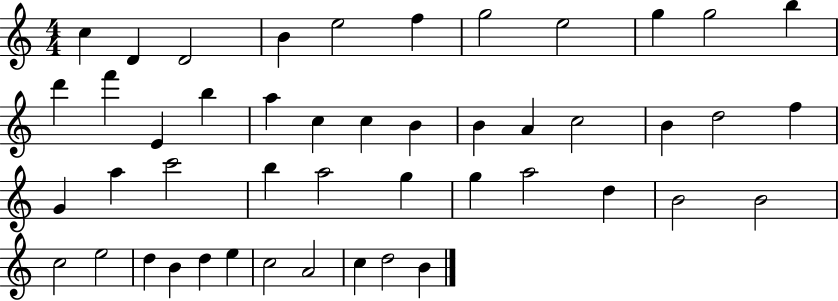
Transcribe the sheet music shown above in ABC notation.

X:1
T:
M:4/4
L:1/8
K:C
c2 D2 D4 | B2 e4 f2 | g4 e4 | g2 g4 b2 |
d'2 f'2 E2 b2 | a2 c2 c2 B2 | B2 A2 c4 | B2 d4 f2 |
G2 a2 c'4 | b2 a4 g2 | g2 a4 d2 | B4 B4 |
c4 e4 | d2 B2 d2 e2 | c4 A4 | c2 d4 B2 |]